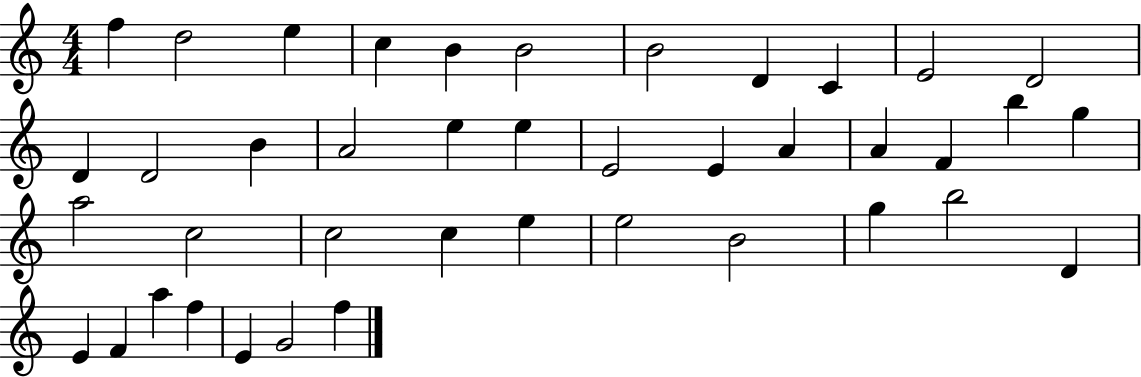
F5/q D5/h E5/q C5/q B4/q B4/h B4/h D4/q C4/q E4/h D4/h D4/q D4/h B4/q A4/h E5/q E5/q E4/h E4/q A4/q A4/q F4/q B5/q G5/q A5/h C5/h C5/h C5/q E5/q E5/h B4/h G5/q B5/h D4/q E4/q F4/q A5/q F5/q E4/q G4/h F5/q